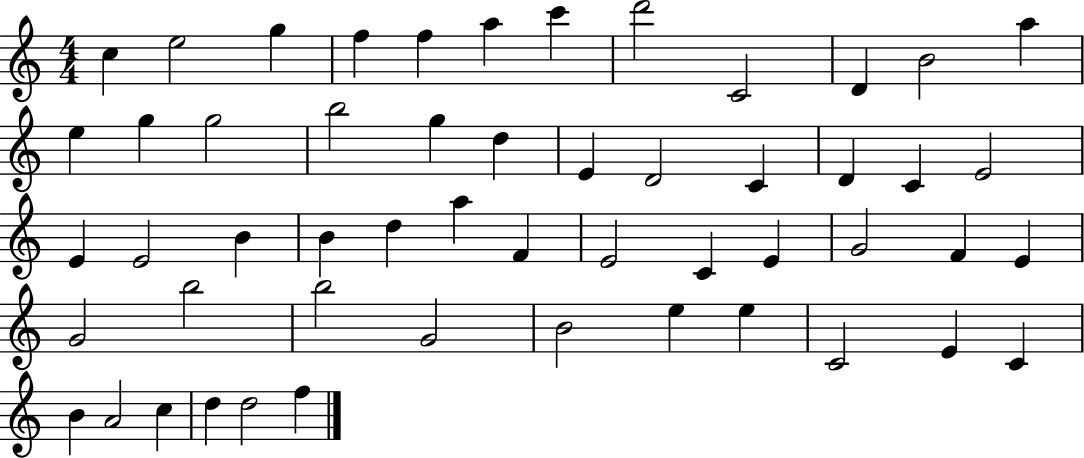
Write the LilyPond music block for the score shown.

{
  \clef treble
  \numericTimeSignature
  \time 4/4
  \key c \major
  c''4 e''2 g''4 | f''4 f''4 a''4 c'''4 | d'''2 c'2 | d'4 b'2 a''4 | \break e''4 g''4 g''2 | b''2 g''4 d''4 | e'4 d'2 c'4 | d'4 c'4 e'2 | \break e'4 e'2 b'4 | b'4 d''4 a''4 f'4 | e'2 c'4 e'4 | g'2 f'4 e'4 | \break g'2 b''2 | b''2 g'2 | b'2 e''4 e''4 | c'2 e'4 c'4 | \break b'4 a'2 c''4 | d''4 d''2 f''4 | \bar "|."
}